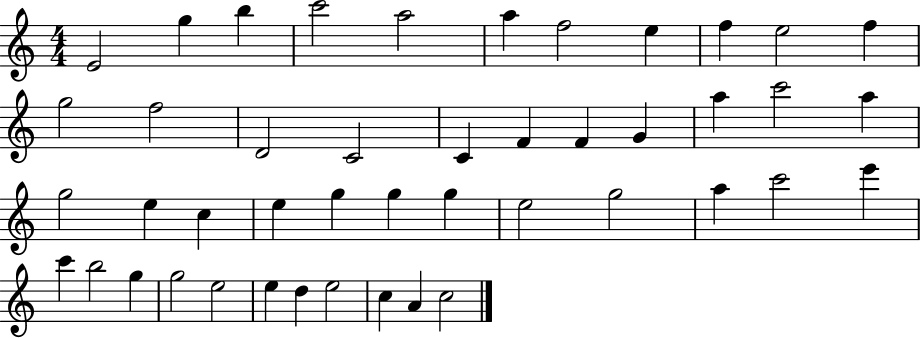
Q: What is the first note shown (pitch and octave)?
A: E4